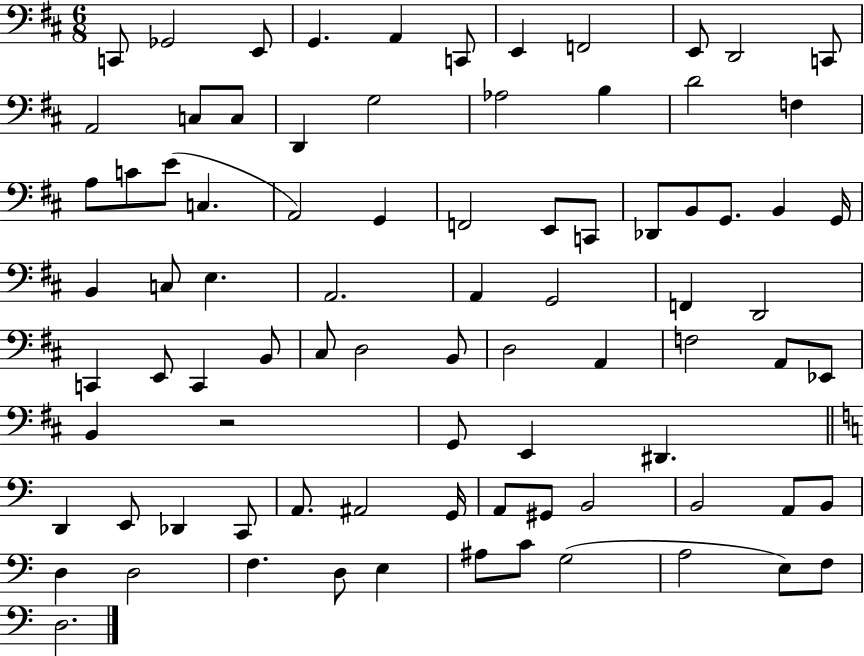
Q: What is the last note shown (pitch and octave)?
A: D3